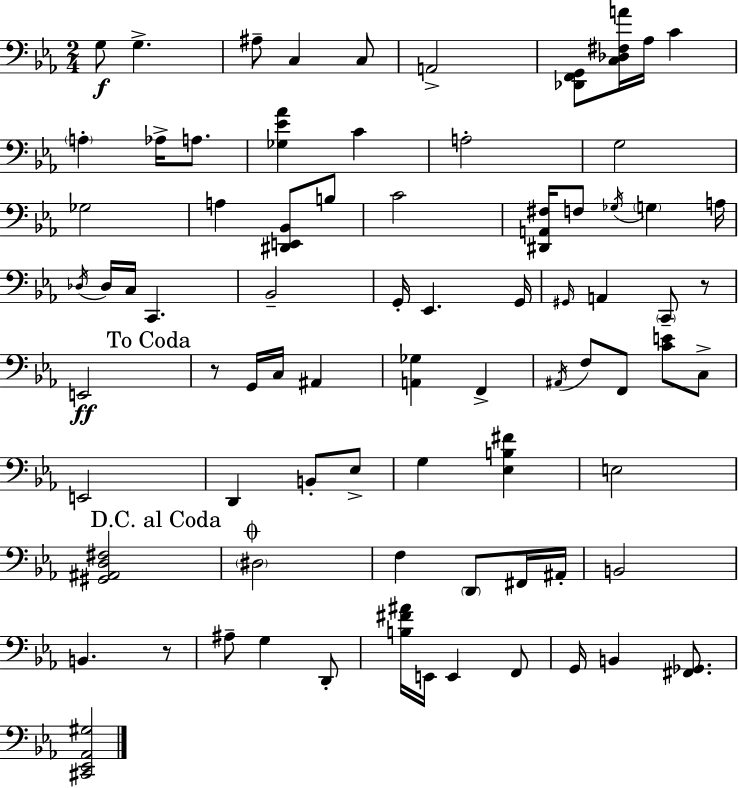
G3/e G3/q. A#3/e C3/q C3/e A2/h [Db2,F2,G2]/e [C3,Db3,F#3,A4]/s Ab3/s C4/q A3/q Ab3/s A3/e. [Gb3,Eb4,Ab4]/q C4/q A3/h G3/h Gb3/h A3/q [D#2,E2,Bb2]/e B3/e C4/h [D#2,A2,F#3]/s F3/e {Gb3/s} G3/q A3/s {Db3/s} Db3/s C3/s C2/q. Bb2/h G2/s Eb2/q. G2/s {G#2/s} A2/q C2/e R/e E2/h R/e G2/s C3/s A#2/q [A2,Gb3]/q F2/q {A#2/s} F3/e F2/e [C4,E4]/e C3/e E2/h D2/q B2/e Eb3/e G3/q [Eb3,B3,F#4]/q E3/h [G#2,A#2,D3,F#3]/h D#3/h F3/q D2/e F#2/s A#2/s B2/h B2/q. R/e A#3/e G3/q D2/e [B3,F#4,A#4]/s E2/s E2/q F2/e G2/s B2/q [F#2,Gb2]/e. [C#2,Eb2,Ab2,G#3]/h